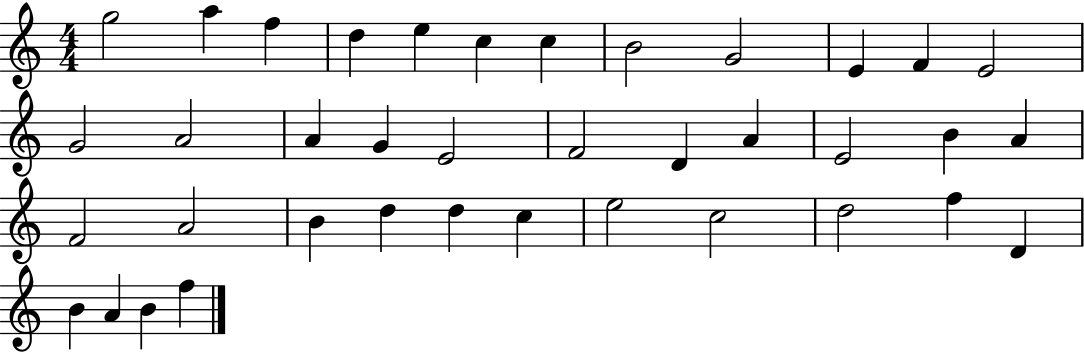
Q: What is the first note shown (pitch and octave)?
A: G5